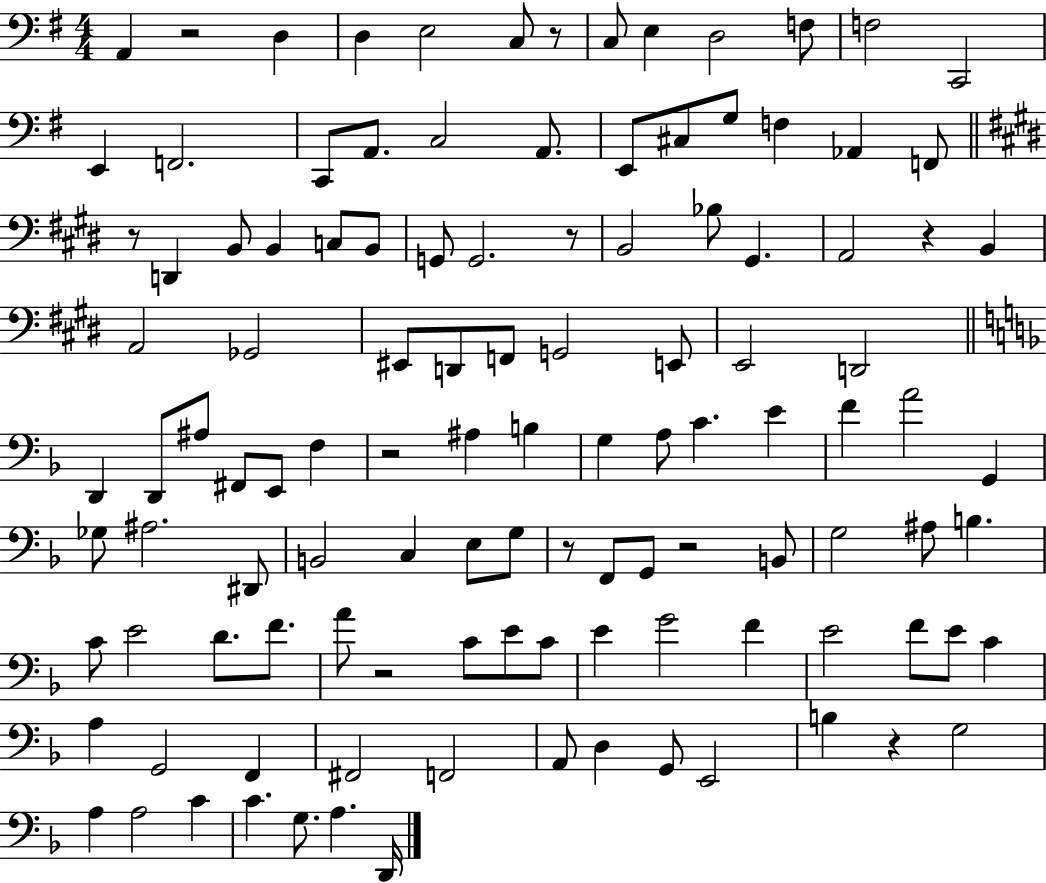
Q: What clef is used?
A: bass